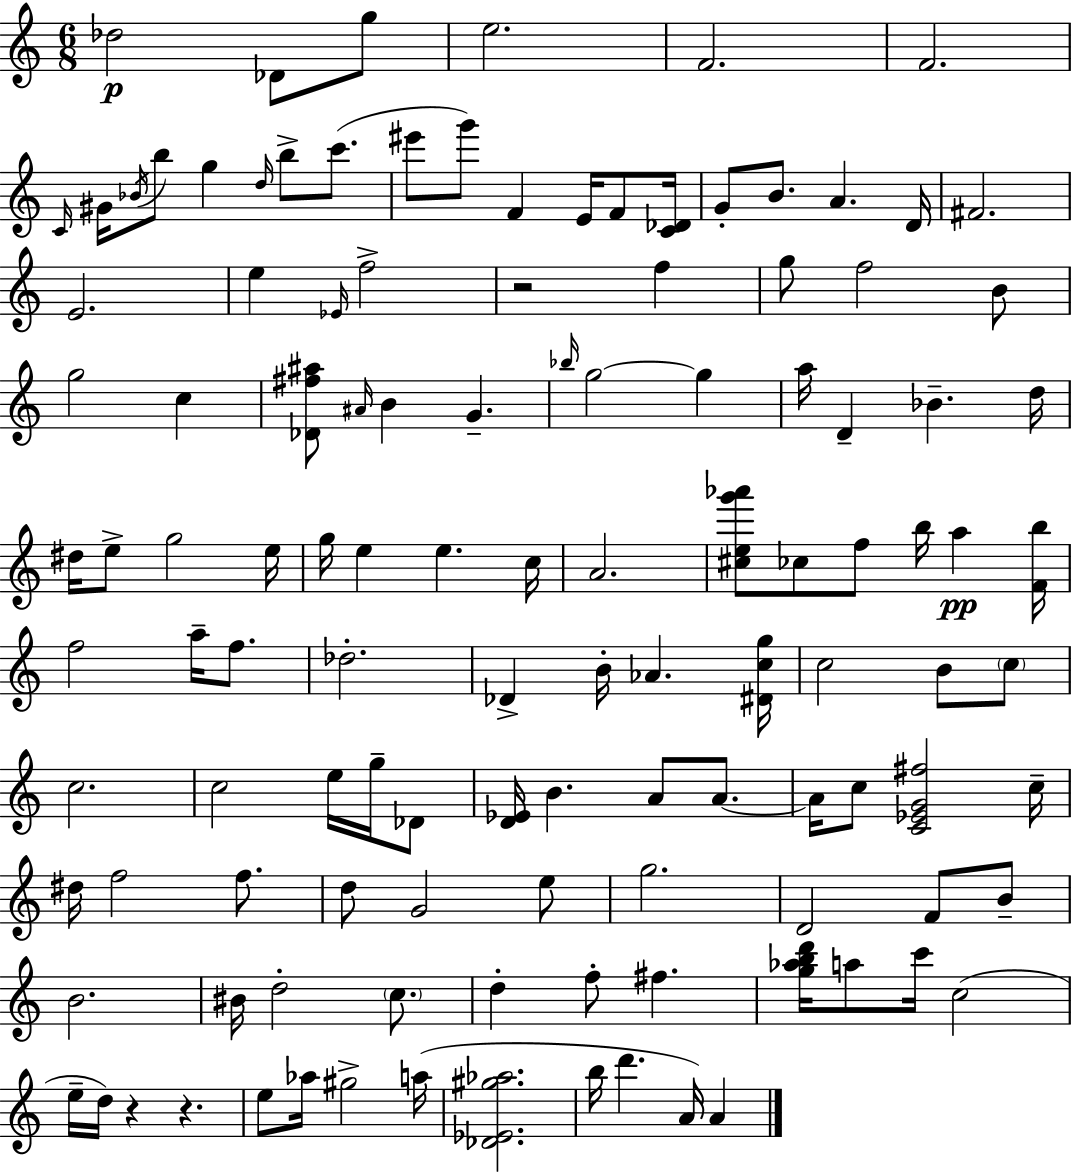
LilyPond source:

{
  \clef treble
  \numericTimeSignature
  \time 6/8
  \key a \minor
  des''2\p des'8 g''8 | e''2. | f'2. | f'2. | \break \grace { c'16 } gis'16 \acciaccatura { bes'16 } b''8 g''4 \grace { d''16 } b''8-> c'''8.( | eis'''8 g'''8) f'4 e'16 f'8 <c' des'>16 | g'8-. b'8. a'4. d'16 | fis'2. | \break e'2. | e''4 \grace { ees'16 } f''2-> | r2 f''4 | g''8 f''2 b'8 | \break g''2 c''4 | <des' fis'' ais''>8 \grace { ais'16 } b'4 g'4.-- | \grace { bes''16 } g''2~ g''4 | a''16 d'4-- bes'4.-- d''16 | \break dis''16 e''8-> g''2 e''16 | g''16 e''4 e''4. c''16 | a'2. | <cis'' e'' g''' aes'''>8 ces''8 f''8 b''16 a''4\pp <f' b''>16 | \break f''2 a''16-- f''8. | des''2.-. | des'4-> b'16-. aes'4. <dis' c'' g''>16 | c''2 b'8 \parenthesize c''8 | \break c''2. | c''2 e''16 g''16-- des'8 | <d' ees'>16 b'4. a'8 a'8.~ | a'16 c''8 <c' ees' g' fis''>2 c''16-- | \break dis''16 f''2 f''8. | d''8 g'2 e''8 | g''2. | d'2 f'8 b'8-- | \break b'2. | bis'16 d''2-. \parenthesize c''8. | d''4-. f''8-. fis''4. | <g'' aes'' b'' d'''>16 a''8 c'''16 c''2( | \break e''16-- d''16) r4 r4. | e''8 aes''16 gis''2-> a''16( | <des' ees' gis'' aes''>2. | b''16 d'''4. a'16) a'4 | \break \bar "|."
}